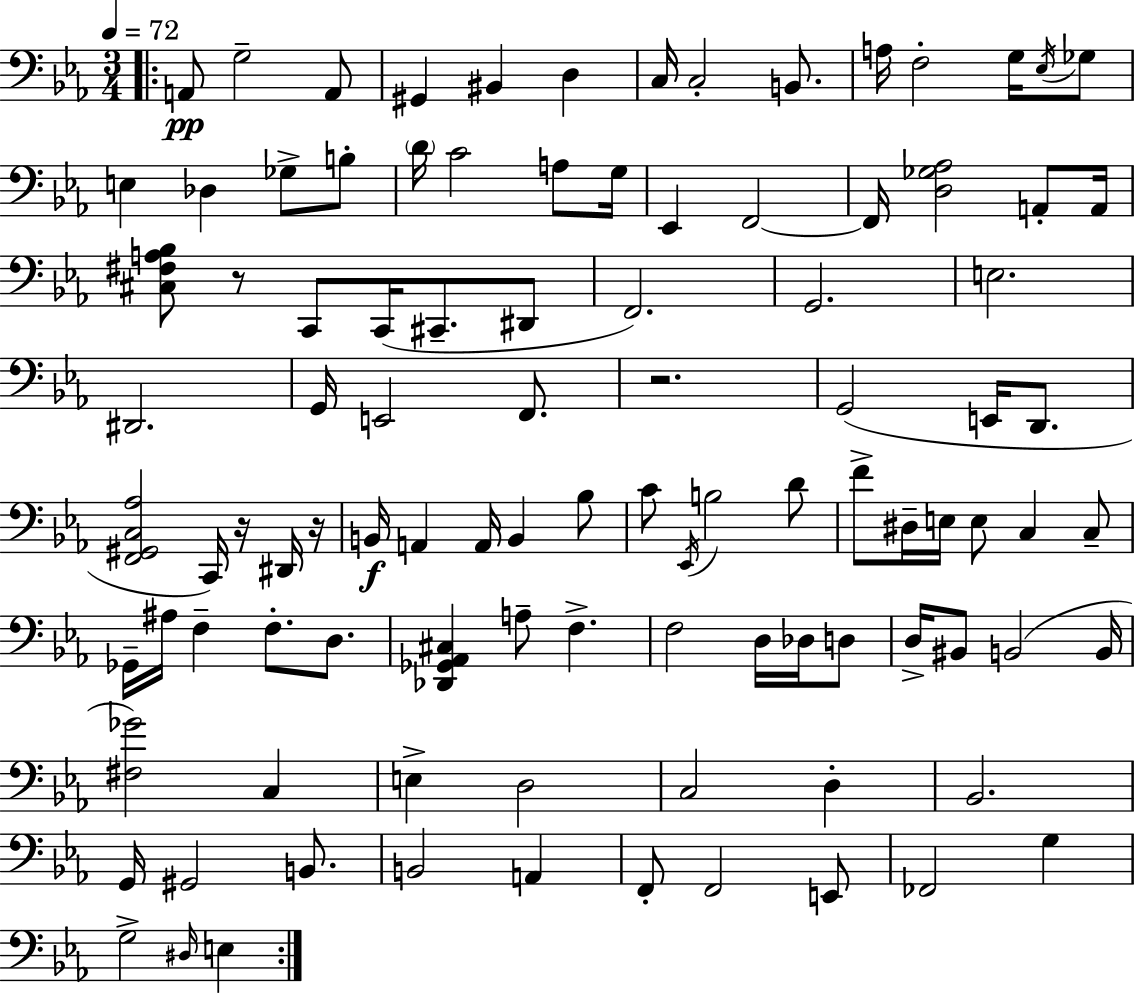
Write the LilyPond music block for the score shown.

{
  \clef bass
  \numericTimeSignature
  \time 3/4
  \key c \minor
  \tempo 4 = 72
  \repeat volta 2 { \bar ".|:" a,8\pp g2-- a,8 | gis,4 bis,4 d4 | c16 c2-. b,8. | a16 f2-. g16 \acciaccatura { ees16 } ges8 | \break e4 des4 ges8-> b8-. | \parenthesize d'16 c'2 a8 g16 | ees,4 f,2~ | f,16 <d ges aes>2 a,8-. a,16 | \break <cis fis a bes>8 r8 c,8 c,16( cis,8.-- dis,8 | f,2.) | g,2. | e2. | \break dis,2. | g,16 e,2 f,8. | r2. | g,2( e,16 d,8. | \break <f, gis, c aes>2 c,16) r16 dis,16 r16 | b,16\f a,4 a,16 b,4 bes8 | c'8 \acciaccatura { ees,16 } b2 d'8 | f'8-> dis16-- e16 e8 c4 c8-- | \break ges,16-- ais16 f4-- f8.-. d8. | <des, ges, aes, cis>4 a8-- f4.-> | f2 d16 des16 d8 | d16-> bis,8 b,2( b,16 | \break <fis ges'>2) c4 | e4-> d2 | c2 d4-. | bes,2. | \break g,16 gis,2 b,8. | b,2 a,4 | f,8-. f,2 e,8 | fes,2 g4 | \break g2-> \grace { dis16 } e4 | }
}